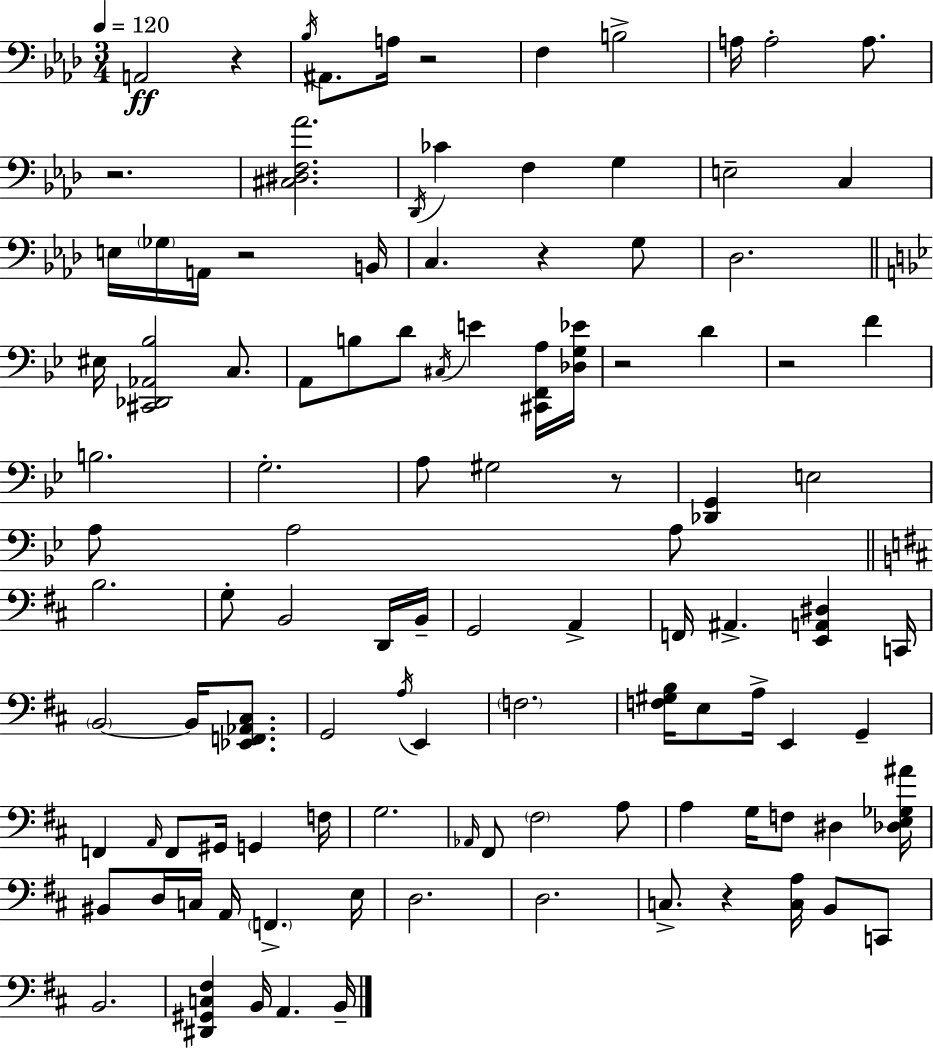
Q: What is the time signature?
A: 3/4